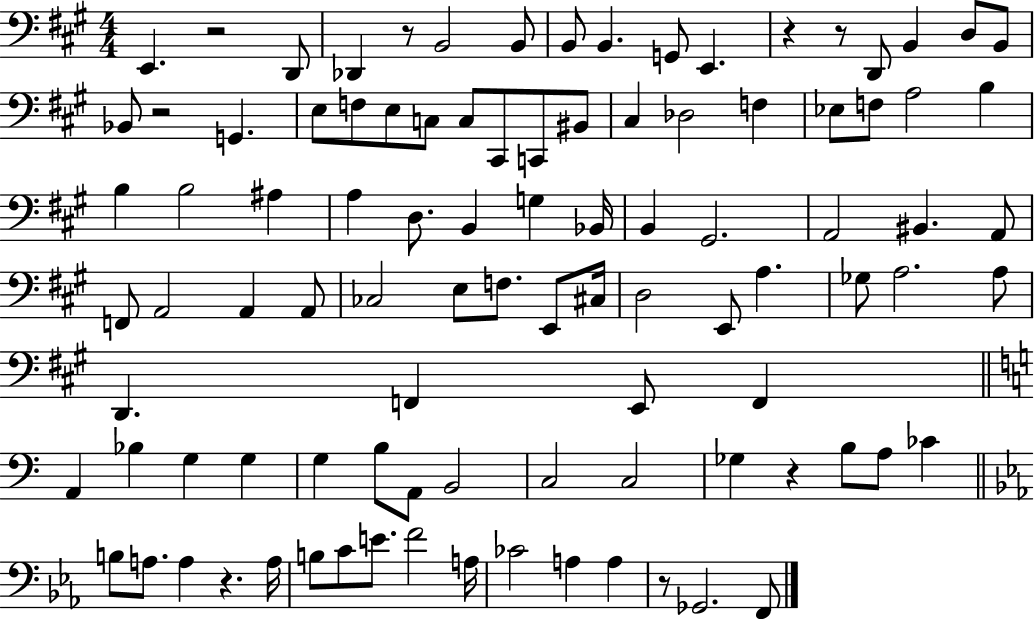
X:1
T:
M:4/4
L:1/8
K:A clef=bass
E,,3 z4 D,, | _D,,2 z B,,4 B,, | B,, B,,3 =G,, E,,3 | z2 z D,, B,,2 D, B,, |
_B,, z4 =G,,3 | E, =F, E, =C, =C, ^C,, =C,, ^B,, | C,2 _D,4 =F,2 | _E, =F, A,4 B,2 |
B,2 B,4 ^A,2 | A,2 D,3/2 B,,2 =G,2 _B,,/2 | B,,2 G,,6 | A,,4 ^B,,3 A,, |
=F,, A,,4 A,,2 A,, | _C,4 E, =F,3/2 E,, ^C,/2 | D,4 E,, A,3 | _G, A,6 A, |
D,,3 =F,,2 E,, =F,,2 ||
K:C clef=bass
A,,2 _B,2 G,2 G,2 | G,2 B, A,, B,,4 | C,4 C,4 | _G,2 z2 B, A, _C2 ||
K:Eb clef=bass
=B, =A,3/2 =A,2 z3 =A,/2 | =B, C =E3/2 F4 =A,/2 | _C4 =A,2 =A,2 | z _G,,6 F,, |]